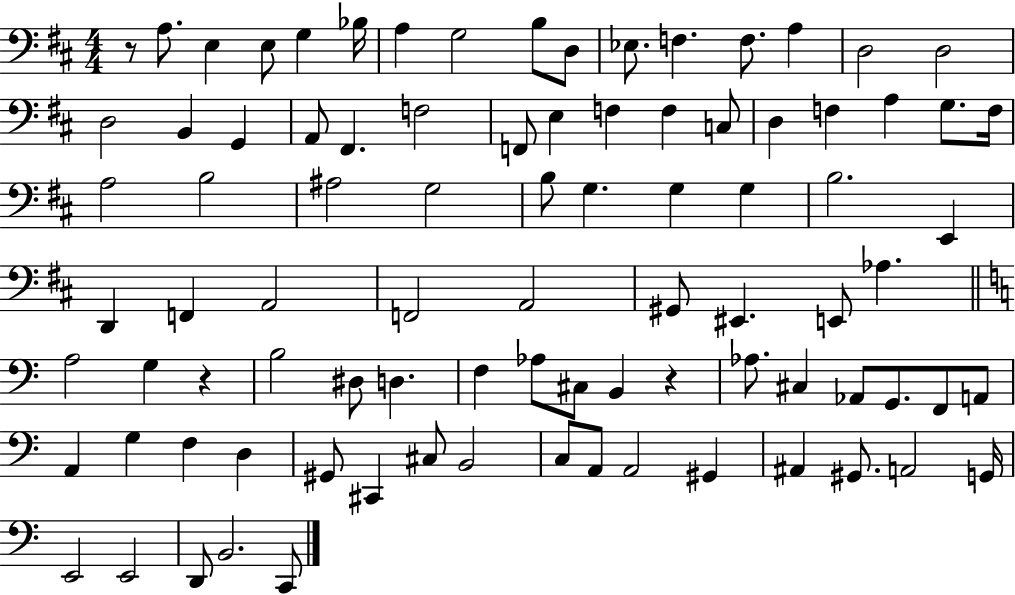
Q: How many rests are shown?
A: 3